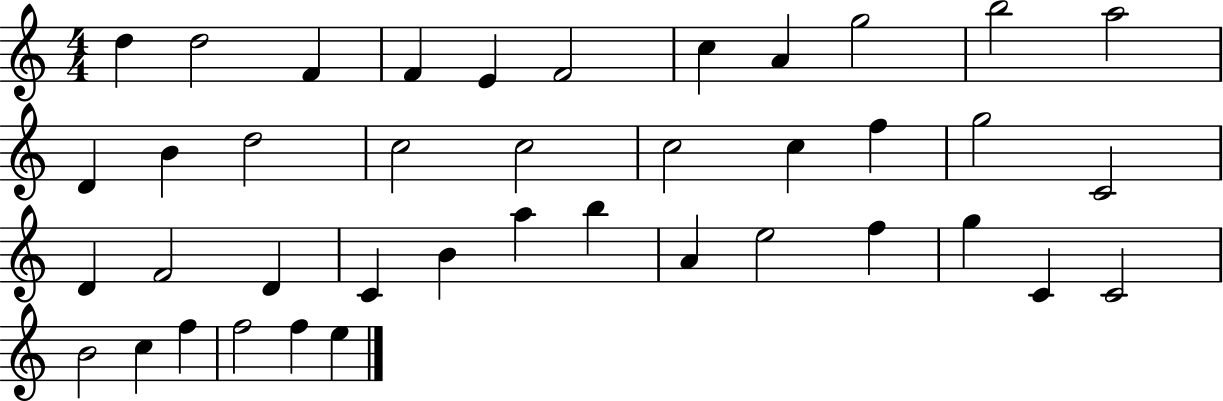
X:1
T:
M:4/4
L:1/8
K:C
d2 d4 F2 | F2 E2 F4 | c2 A2 g4 | b4 a4 |
D2 B2 d4 | c4 c4 | c4 c2 f2 | g4 C4 |
D2 F4 D2 | C2 B2 a2 b2 | A2 e4 f2 | g2 C2 C4 |
B4 c2 f2 | f4 f2 e2 |]